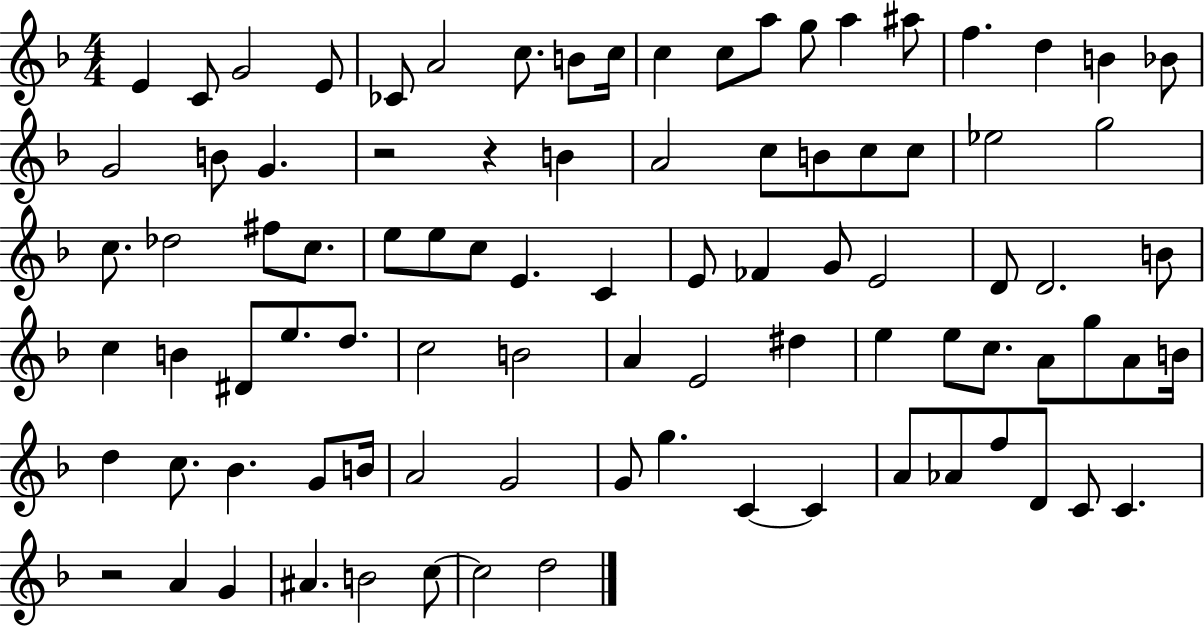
E4/q C4/e G4/h E4/e Cb4/e A4/h C5/e. B4/e C5/s C5/q C5/e A5/e G5/e A5/q A#5/e F5/q. D5/q B4/q Bb4/e G4/h B4/e G4/q. R/h R/q B4/q A4/h C5/e B4/e C5/e C5/e Eb5/h G5/h C5/e. Db5/h F#5/e C5/e. E5/e E5/e C5/e E4/q. C4/q E4/e Fb4/q G4/e E4/h D4/e D4/h. B4/e C5/q B4/q D#4/e E5/e. D5/e. C5/h B4/h A4/q E4/h D#5/q E5/q E5/e C5/e. A4/e G5/e A4/e B4/s D5/q C5/e. Bb4/q. G4/e B4/s A4/h G4/h G4/e G5/q. C4/q C4/q A4/e Ab4/e F5/e D4/e C4/e C4/q. R/h A4/q G4/q A#4/q. B4/h C5/e C5/h D5/h